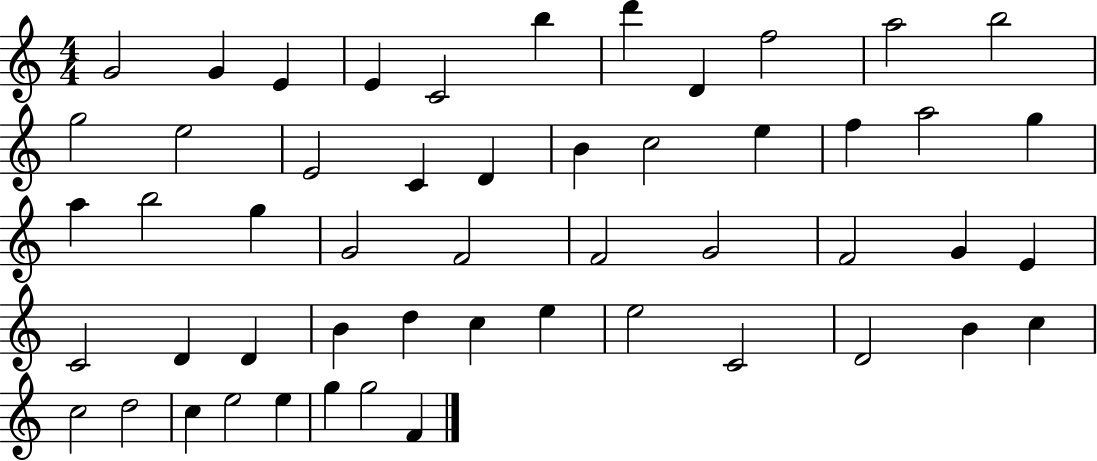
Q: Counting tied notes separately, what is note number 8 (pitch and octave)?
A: D4